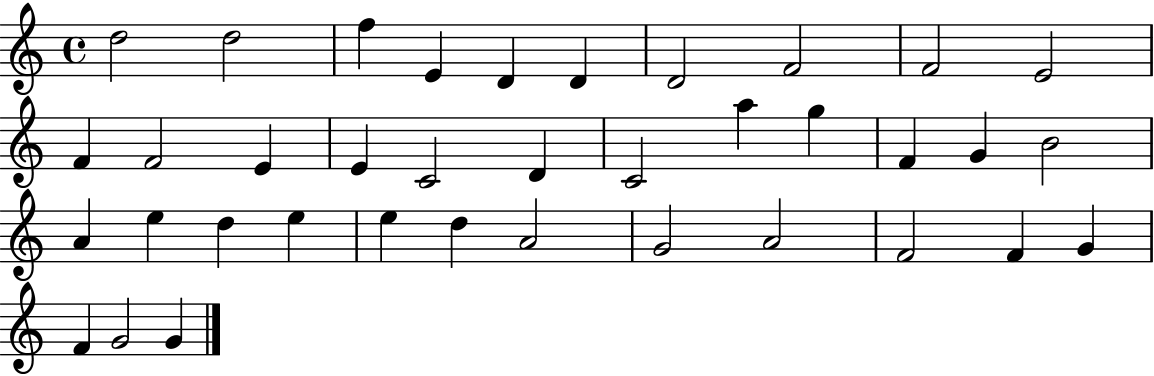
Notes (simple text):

D5/h D5/h F5/q E4/q D4/q D4/q D4/h F4/h F4/h E4/h F4/q F4/h E4/q E4/q C4/h D4/q C4/h A5/q G5/q F4/q G4/q B4/h A4/q E5/q D5/q E5/q E5/q D5/q A4/h G4/h A4/h F4/h F4/q G4/q F4/q G4/h G4/q